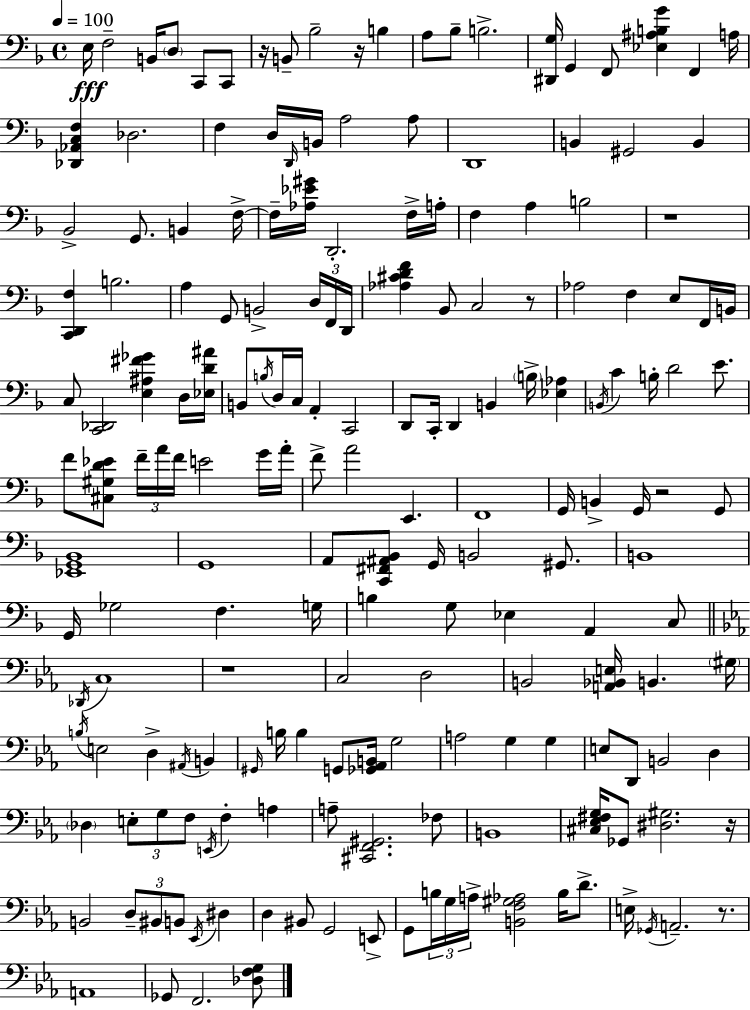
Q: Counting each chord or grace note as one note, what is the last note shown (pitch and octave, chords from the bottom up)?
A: [Db3,F3,G3]